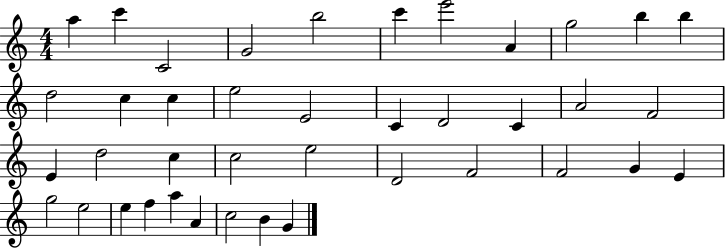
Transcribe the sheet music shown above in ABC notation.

X:1
T:
M:4/4
L:1/8
K:C
a2 c'2 C4 | G4 b4 | c'2 e'4 A2 | g4 b2 b2 |
d4 c2 c2 | e4 E4 | C2 D4 C2 | A4 F4 |
E2 d4 c2 | c4 e4 | D4 F4 | F4 G2 E2 |
g4 e4 | e2 f2 a2 A2 | c4 B2 G2 |]